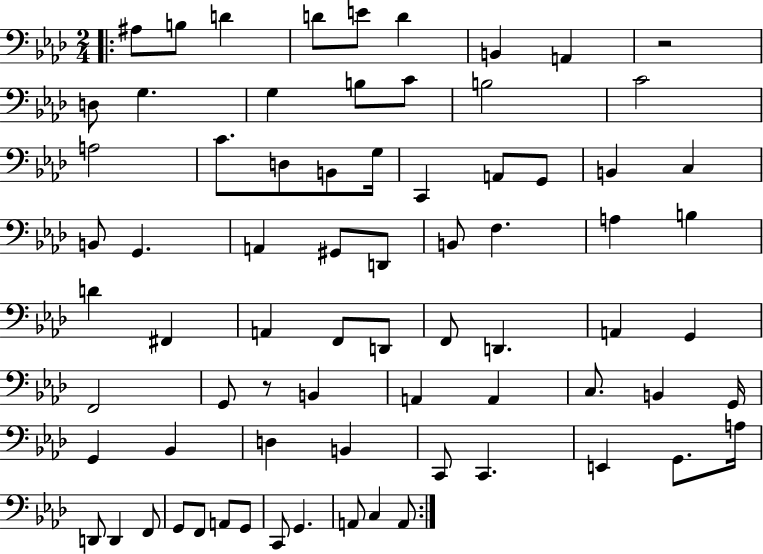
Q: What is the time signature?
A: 2/4